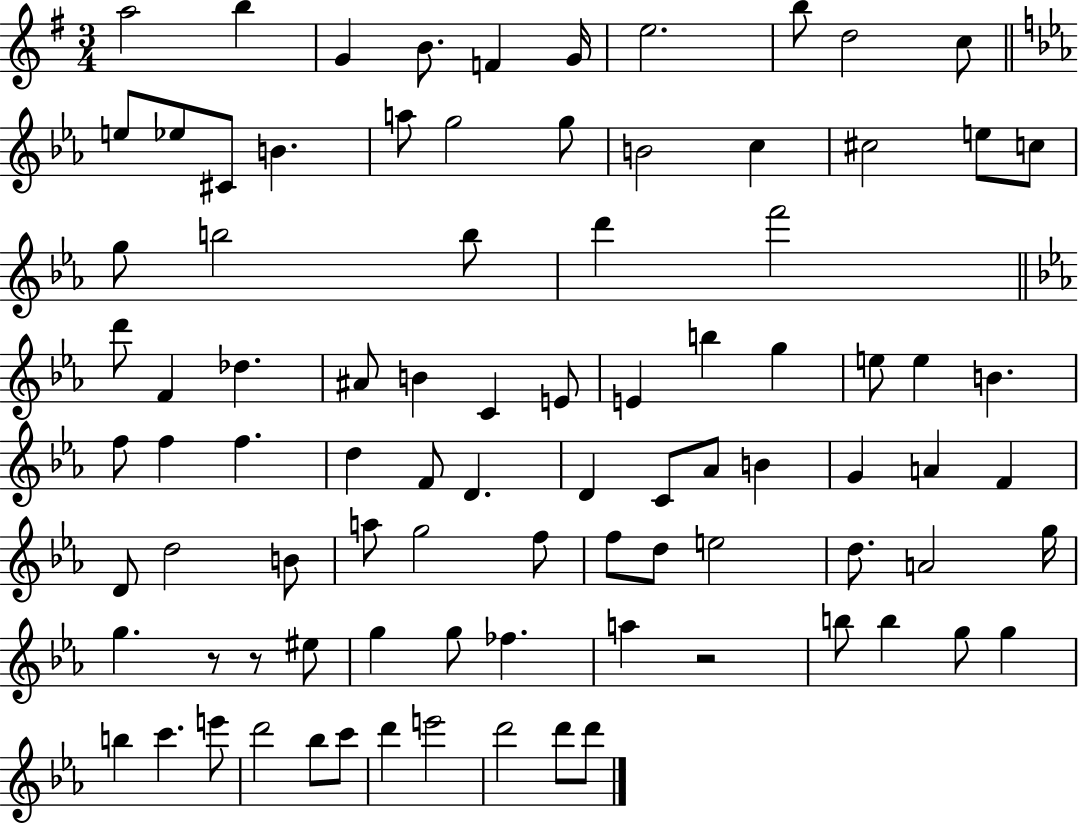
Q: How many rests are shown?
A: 3